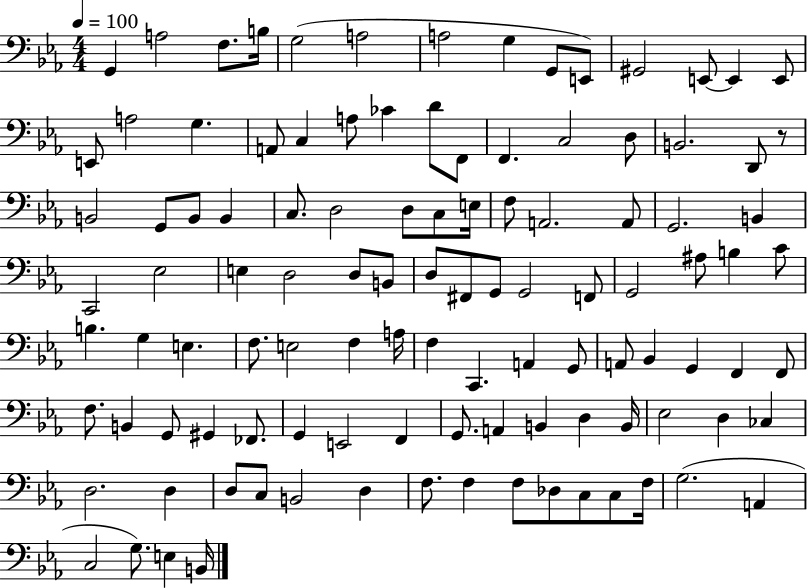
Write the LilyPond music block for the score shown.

{
  \clef bass
  \numericTimeSignature
  \time 4/4
  \key ees \major
  \tempo 4 = 100
  g,4 a2 f8. b16 | g2( a2 | a2 g4 g,8 e,8) | gis,2 e,8~ e,4 e,8 | \break e,8 a2 g4. | a,8 c4 a8 ces'4 d'8 f,8 | f,4. c2 d8 | b,2. d,8 r8 | \break b,2 g,8 b,8 b,4 | c8. d2 d8 c8 e16 | f8 a,2. a,8 | g,2. b,4 | \break c,2 ees2 | e4 d2 d8 b,8 | d8 fis,8 g,8 g,2 f,8 | g,2 ais8 b4 c'8 | \break b4. g4 e4. | f8. e2 f4 a16 | f4 c,4. a,4 g,8 | a,8 bes,4 g,4 f,4 f,8 | \break f8. b,4 g,8 gis,4 fes,8. | g,4 e,2 f,4 | g,8. a,4 b,4 d4 b,16 | ees2 d4 ces4 | \break d2. d4 | d8 c8 b,2 d4 | f8. f4 f8 des8 c8 c8 f16 | g2.( a,4 | \break c2 g8.) e4 b,16 | \bar "|."
}